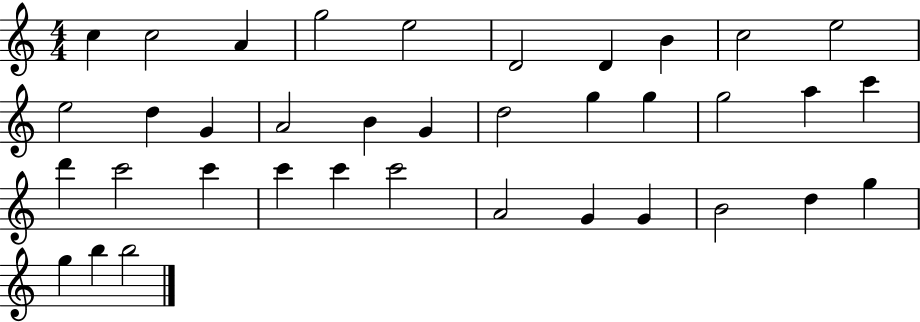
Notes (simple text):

C5/q C5/h A4/q G5/h E5/h D4/h D4/q B4/q C5/h E5/h E5/h D5/q G4/q A4/h B4/q G4/q D5/h G5/q G5/q G5/h A5/q C6/q D6/q C6/h C6/q C6/q C6/q C6/h A4/h G4/q G4/q B4/h D5/q G5/q G5/q B5/q B5/h